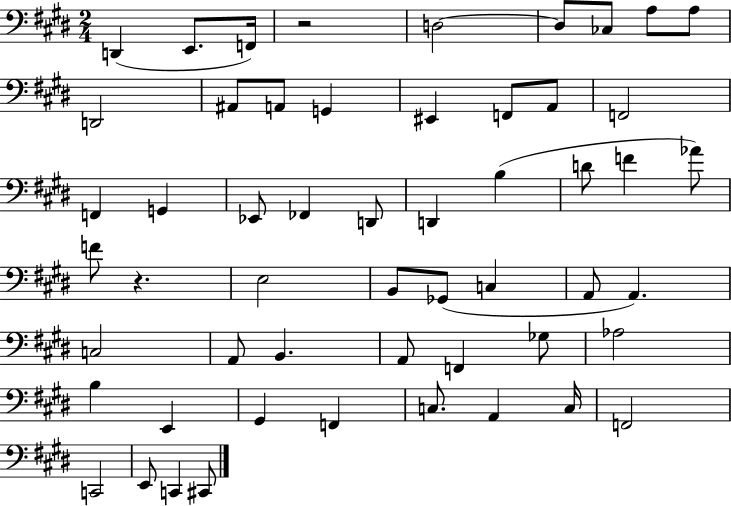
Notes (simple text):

D2/q E2/e. F2/s R/h D3/h D3/e Cb3/e A3/e A3/e D2/h A#2/e A2/e G2/q E#2/q F2/e A2/e F2/h F2/q G2/q Eb2/e Fb2/q D2/e D2/q B3/q D4/e F4/q Ab4/e F4/e R/q. E3/h B2/e Gb2/e C3/q A2/e A2/q. C3/h A2/e B2/q. A2/e F2/q Gb3/e Ab3/h B3/q E2/q G#2/q F2/q C3/e. A2/q C3/s F2/h C2/h E2/e C2/q C#2/e